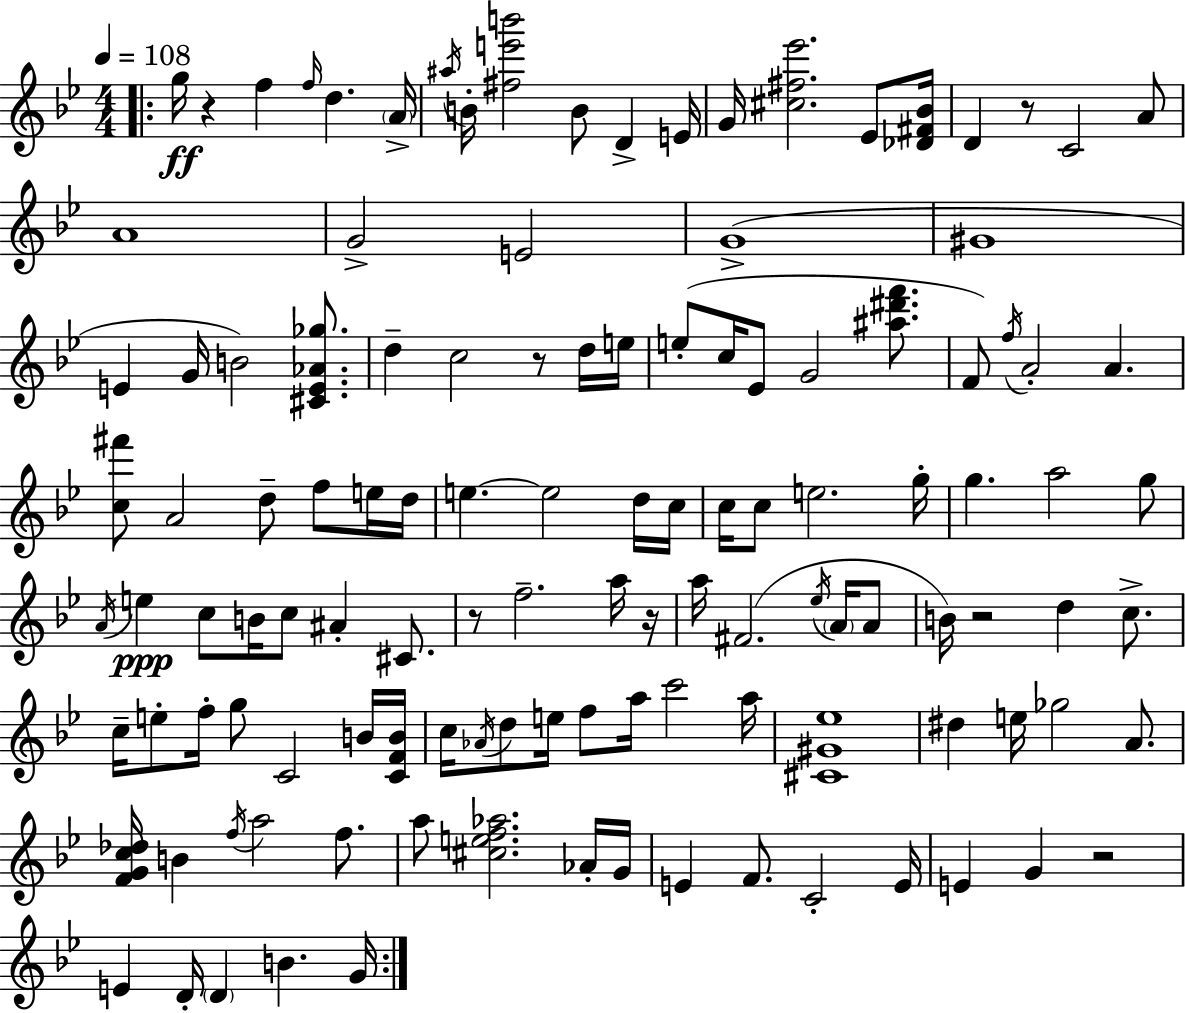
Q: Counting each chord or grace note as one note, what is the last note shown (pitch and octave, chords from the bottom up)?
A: G4